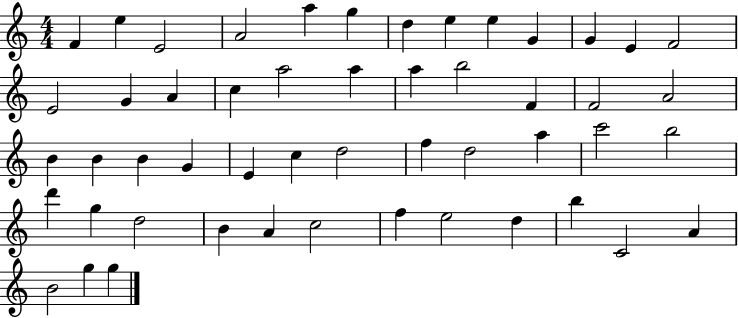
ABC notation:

X:1
T:
M:4/4
L:1/8
K:C
F2 e2 E4 | A4 a2 g2 | d2 e2 e2 G2 | G2 E2 F4 |
E4 G2 A2 | c2 a4 a2 | a2 b4 F2 | F4 A4 |
B2 B2 B2 G2 | E2 c2 d4 | f2 d4 a2 | c'4 b4 |
d'2 g2 d4 | B2 A2 c4 | f2 e4 d2 | b2 C4 A2 |
B4 g2 g2 |]